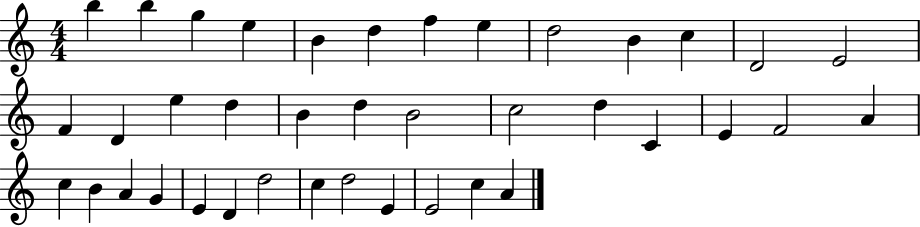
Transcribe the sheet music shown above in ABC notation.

X:1
T:
M:4/4
L:1/8
K:C
b2 b2 g2 e2 | B2 d2 f2 e2 | d4 B2 c2 | D4 E4 |
F2 D2 e2 d2 | B2 d2 B4 | c4 d2 C2 | E2 F4 A2 |
c2 B2 A2 G2 | E2 D2 d4 | c2 d4 E2 | E4 c2 A2 |]